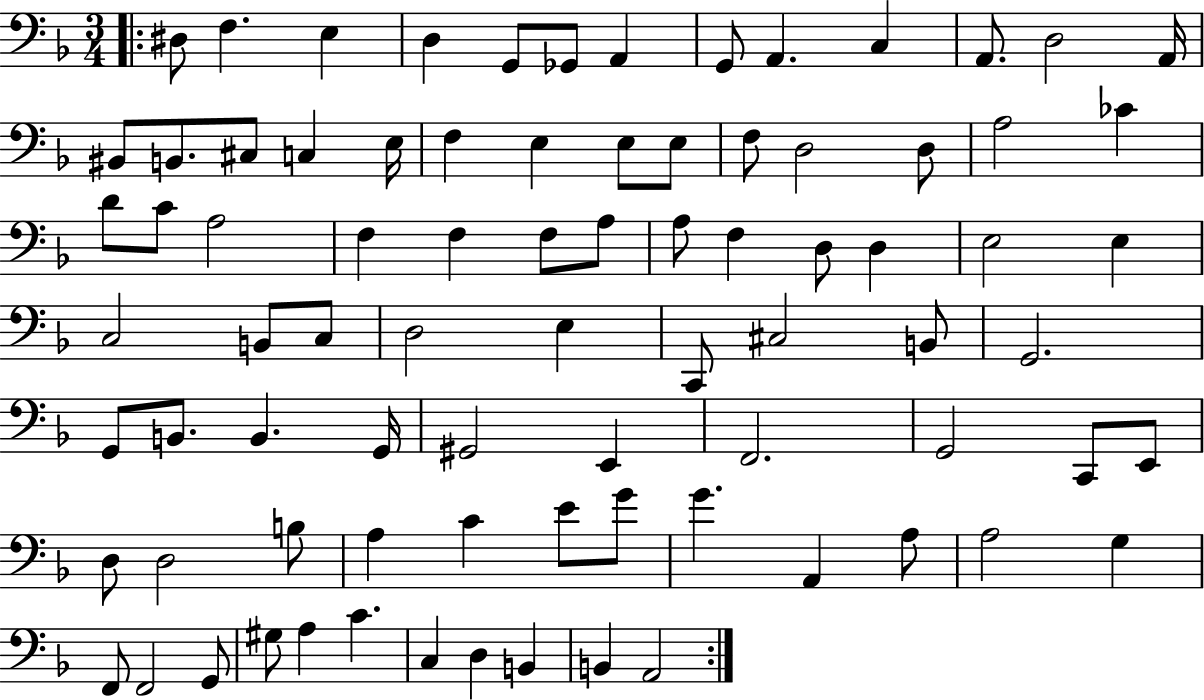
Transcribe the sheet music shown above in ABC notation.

X:1
T:
M:3/4
L:1/8
K:F clef=bass
|: ^D, F,3 E,2 | D,2 G,, _G,, A,,2 | G,, A,,3 C,2 | A,,3/2 D,4 A,,/2 |
^B,, =B,,3/2 ^C, =C,2 E,/2 | F,2 E,2 E, E, | F, D,4 D, | A,4 _C2 |
D C A,4 | F,2 F,2 F, A, | A, F,2 D, D,2 | E,4 E,2 |
C,4 =B,, C, | D,4 E,2 | C,, ^C,4 =B,, | G,,6 |
G,, =B,,3/2 =B,,3 G,,/2 | ^G,,4 E,,2 | F,,6 | G,,4 C,, E,, |
D, D,4 =B, | A,2 C2 E G | G3 A,,2 A, | A,4 G,2 |
F,, F,,4 G,, | ^G, A,2 C3 | C,2 D,2 =B,,2 | =B,,2 A,,4 :|